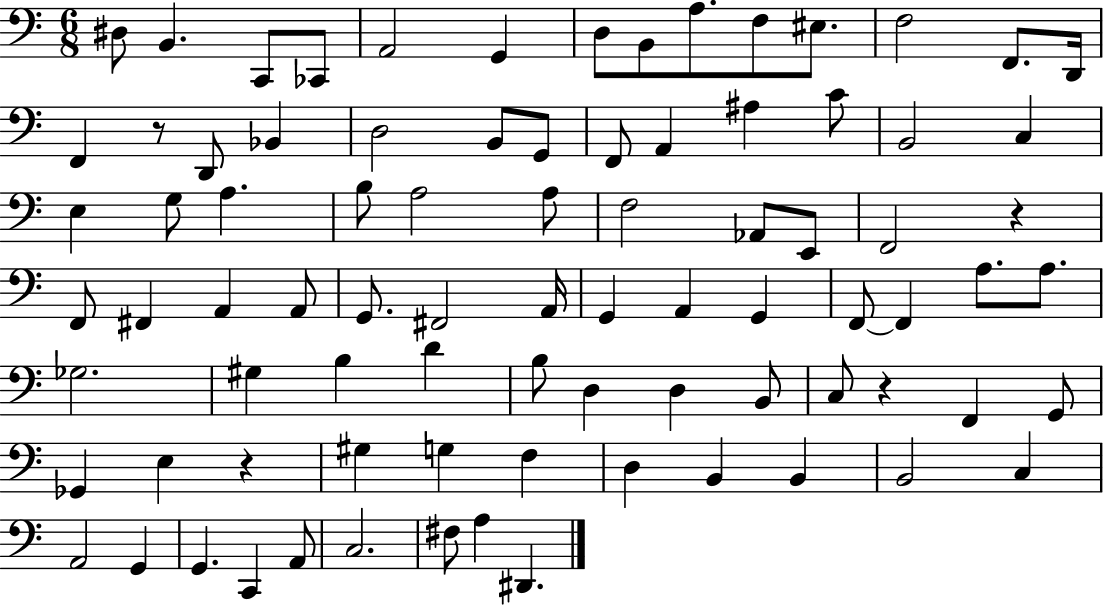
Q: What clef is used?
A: bass